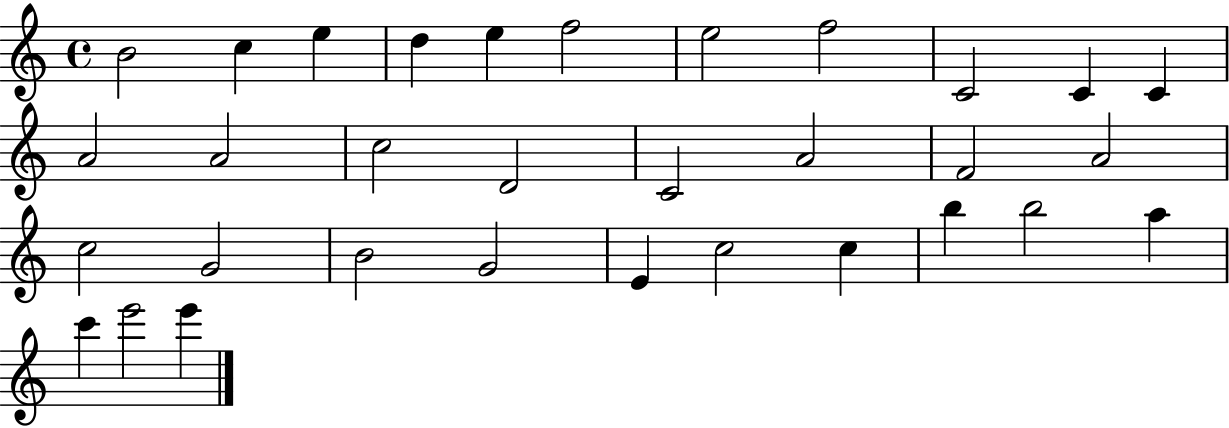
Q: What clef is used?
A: treble